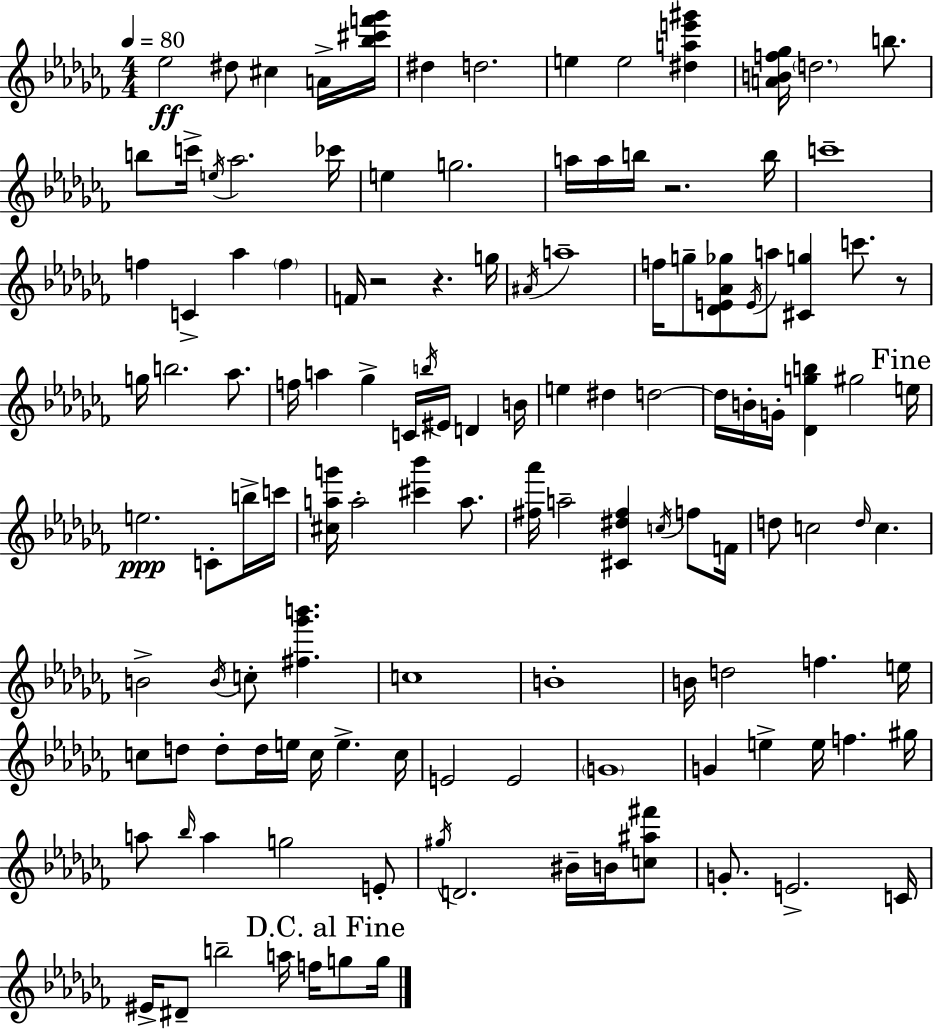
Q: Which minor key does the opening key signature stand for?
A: Ab minor